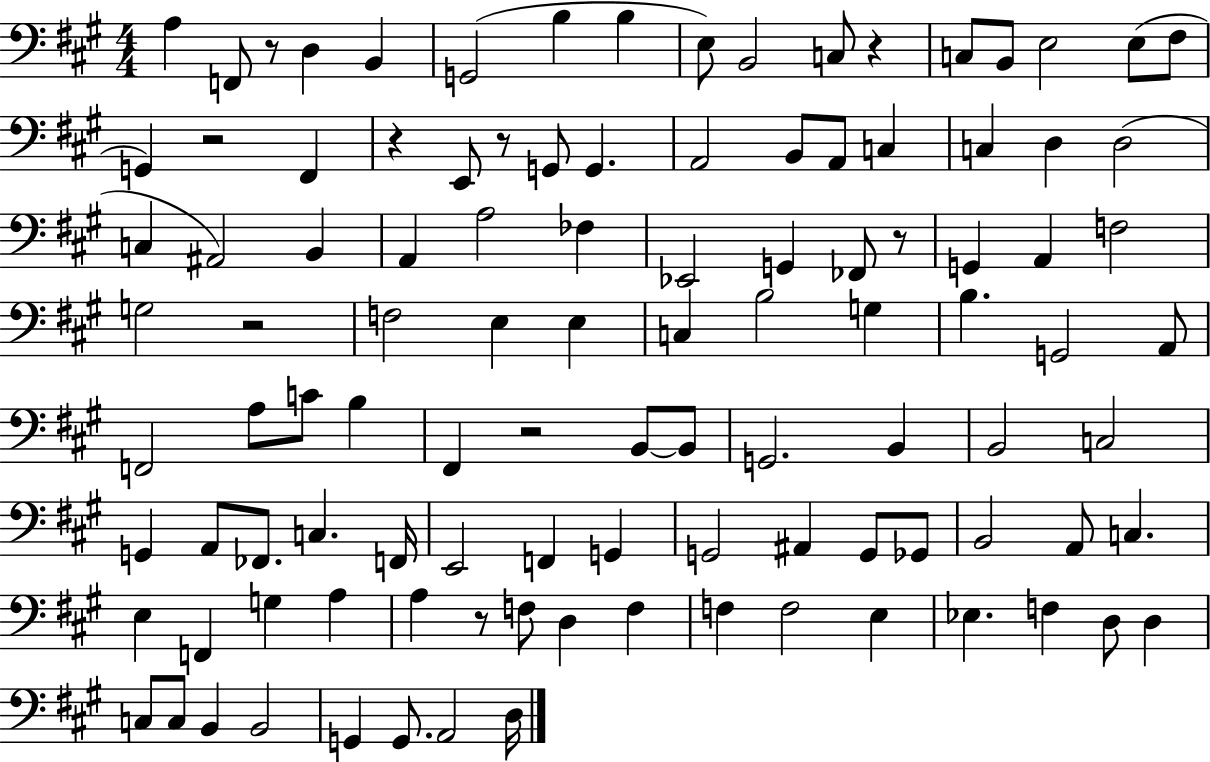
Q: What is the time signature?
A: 4/4